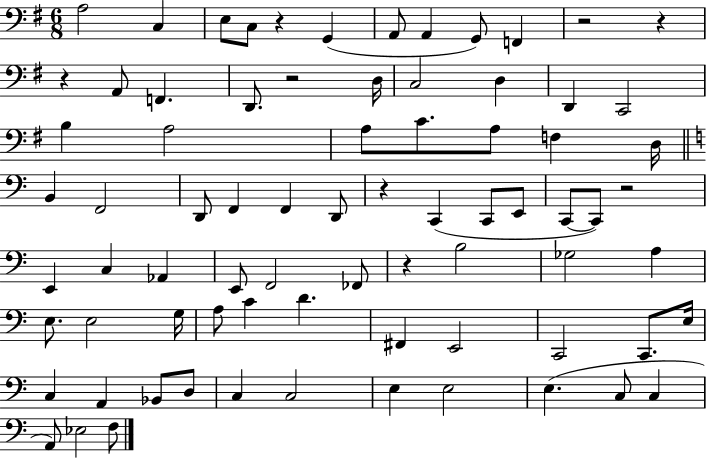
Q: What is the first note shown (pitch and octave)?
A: A3